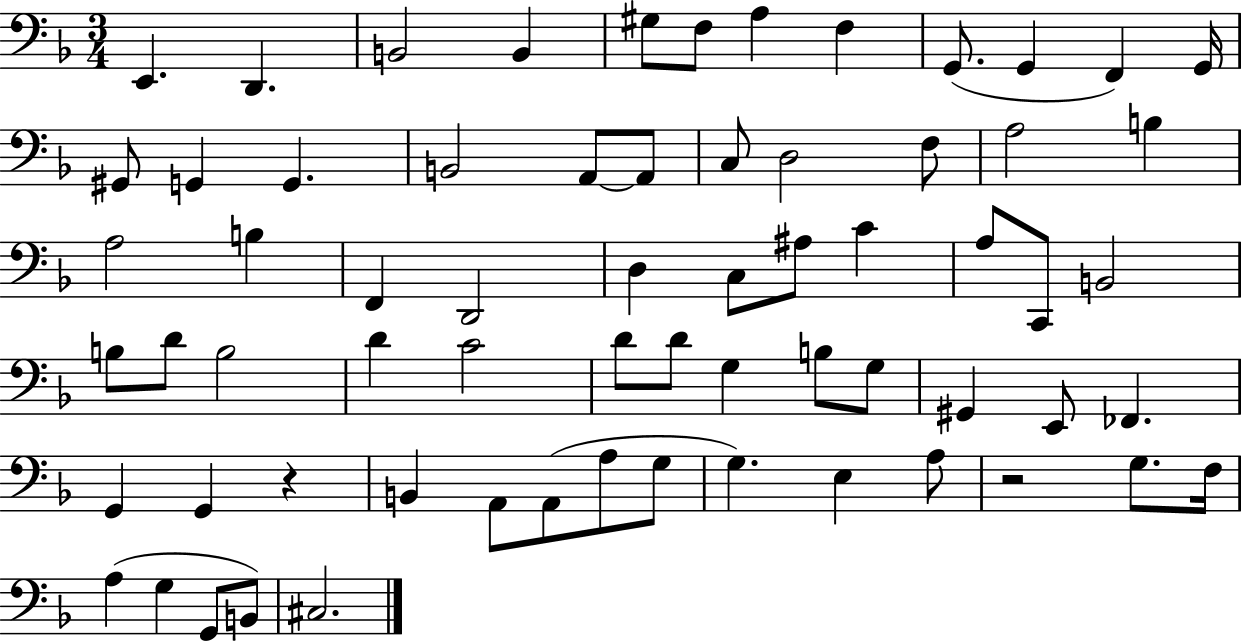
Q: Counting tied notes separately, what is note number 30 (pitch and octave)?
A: A#3